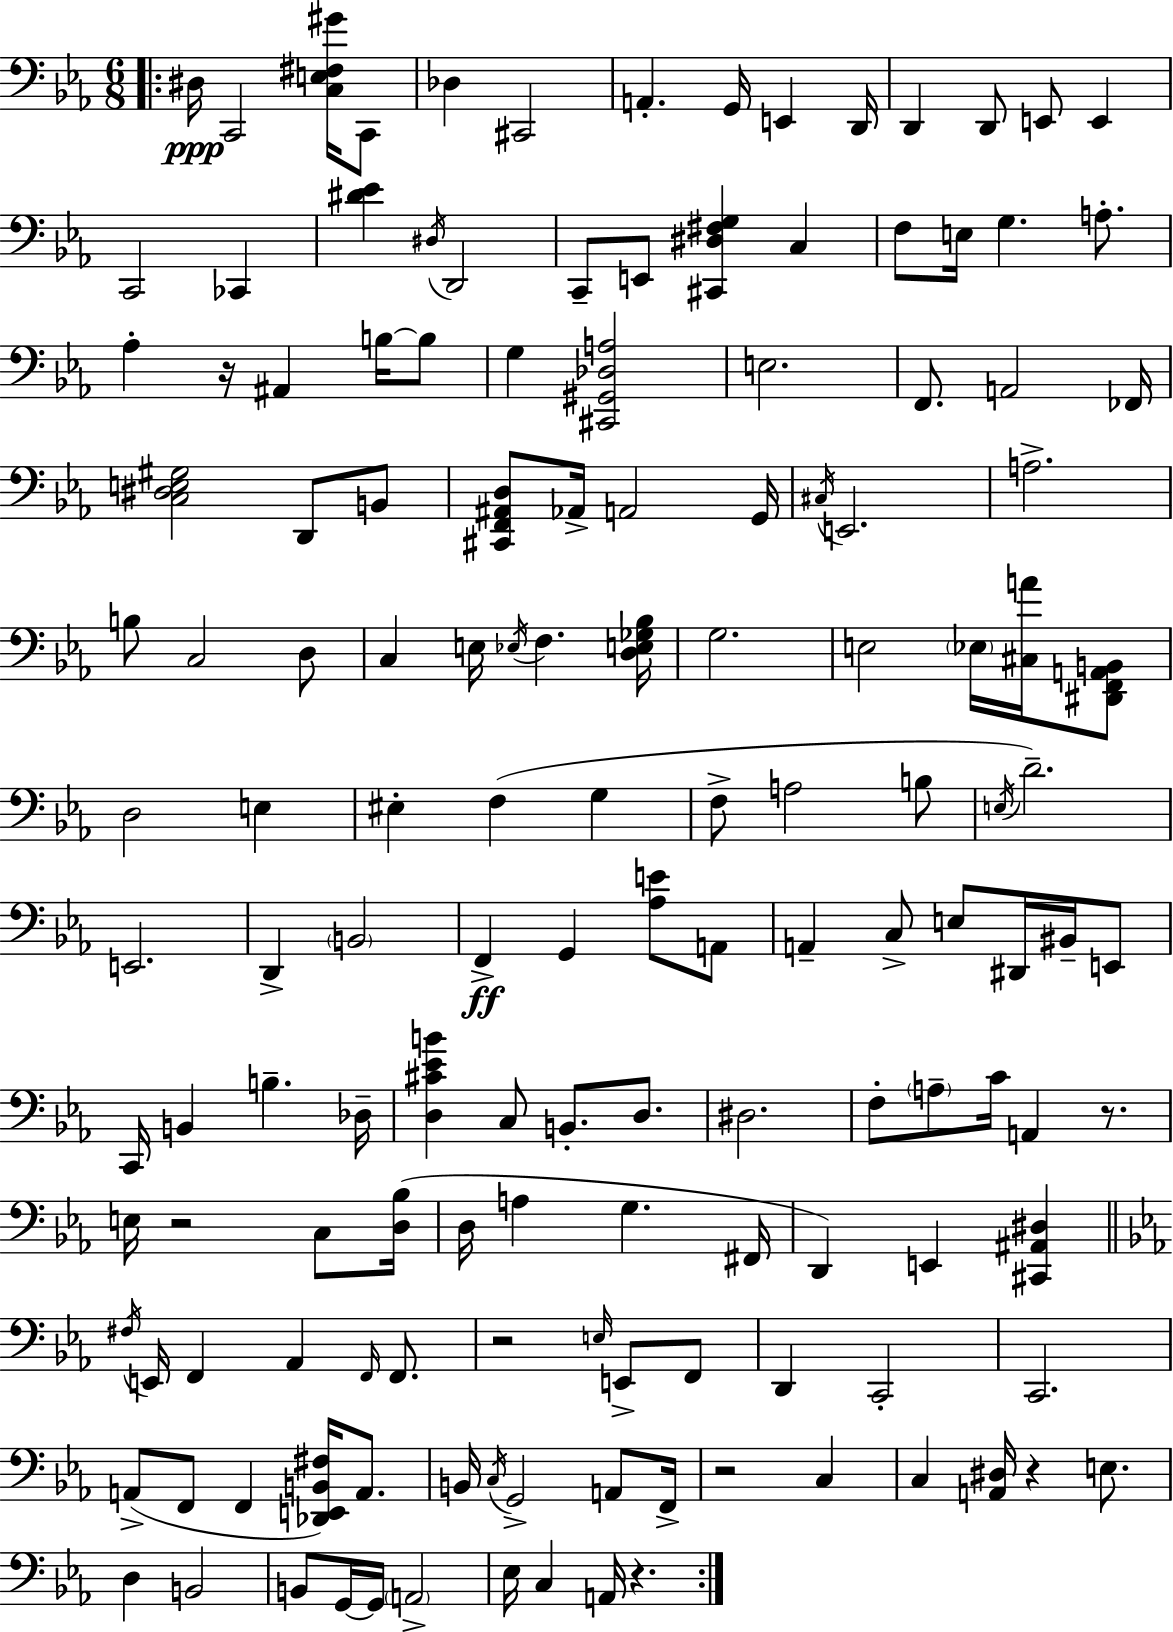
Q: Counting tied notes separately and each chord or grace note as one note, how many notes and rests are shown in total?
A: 148